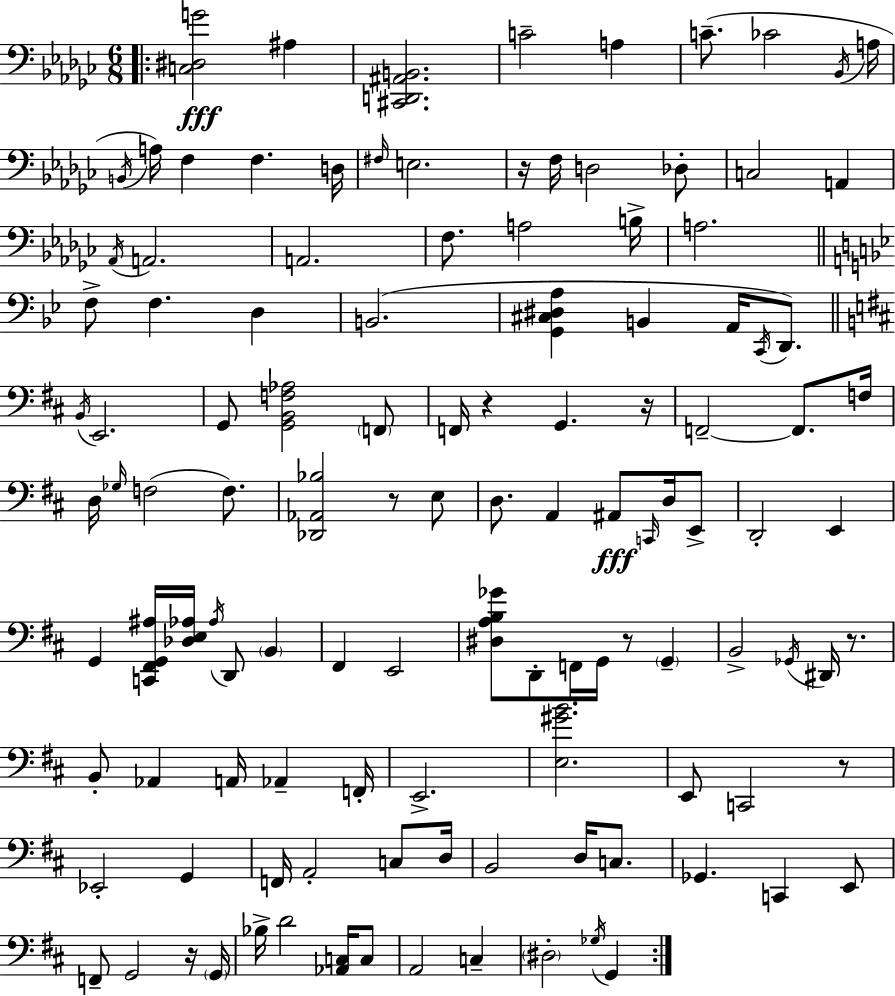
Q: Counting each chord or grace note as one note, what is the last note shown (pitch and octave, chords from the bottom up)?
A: G2